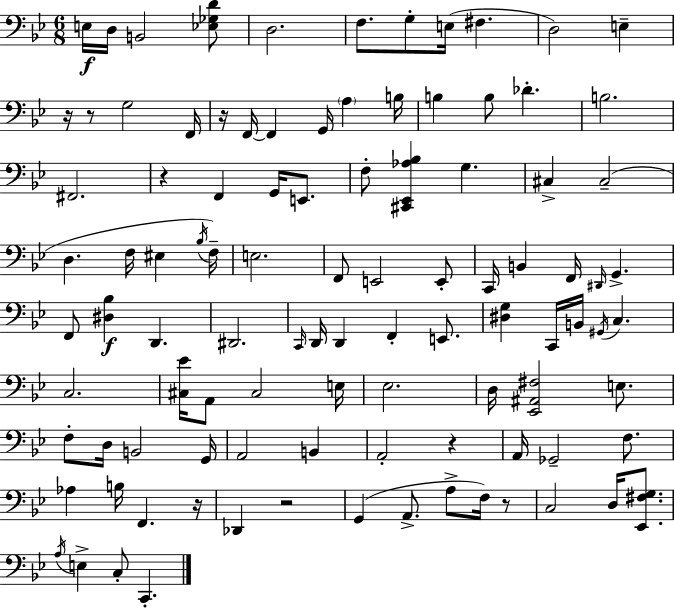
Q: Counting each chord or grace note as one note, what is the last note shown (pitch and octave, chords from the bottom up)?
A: C2